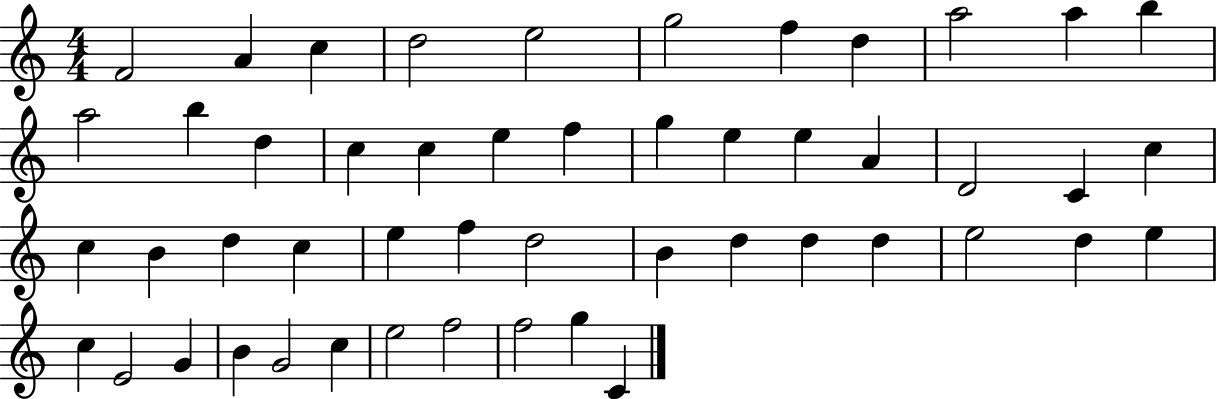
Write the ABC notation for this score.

X:1
T:
M:4/4
L:1/8
K:C
F4 A2 c2 | d4 e4 | g4 f2 d2 | a4 a2 b2 |
a4 b2 d2 | c2 c2 e2 f2 | g2 e2 e2 A2 | D4 C2 c2 |
c2 B2 d2 c2 | e2 f2 d4 | B2 d2 d2 d2 | e4 d2 e2 |
c2 E4 G2 | B2 G4 c2 | e4 f4 | f4 g2 C2 |]